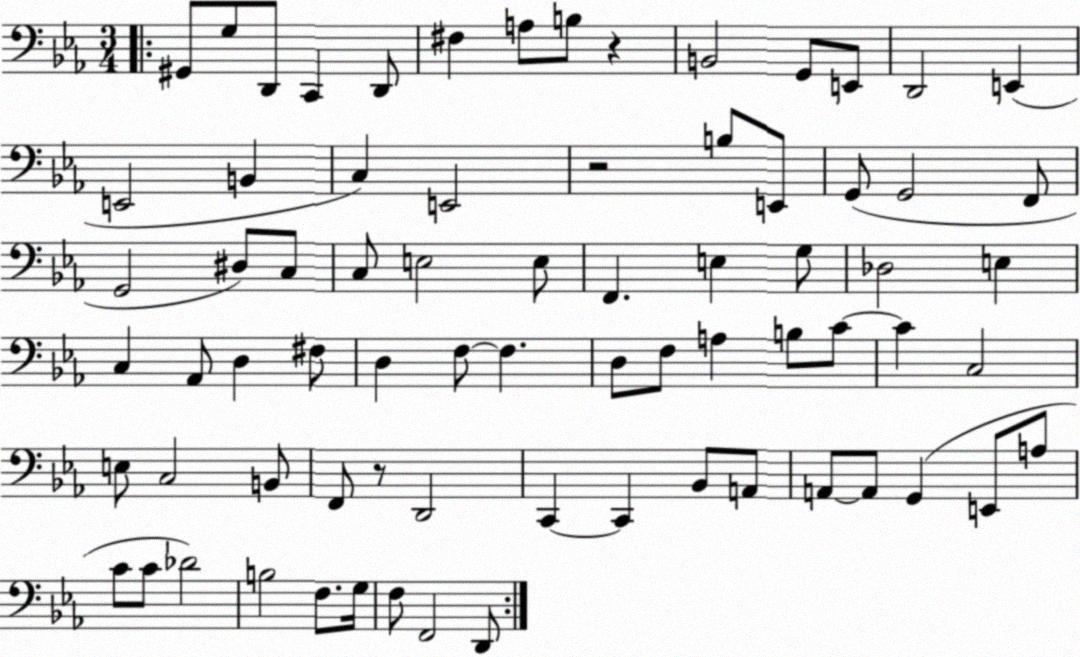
X:1
T:
M:3/4
L:1/8
K:Eb clef=bass
|: ^G,, =G, D,, C,,2 D,, | ^F,2 =A, =B, z2 | =B,,4 G,, =E,, | D,,4 (=E,,2 |
=E,,4 =B,,2 | C,2) =E,,4 | z4 =B, =E,, | (G,, G,,4 F,, |
G,,4 ^D,) C, | C, =E,4 =E, | F,,3 =E,2 G, | _D,4 =E,2 |
C,2 A,, D,2 ^F, | D,2 F,- F,3 | D, F, =A,2 =B, C- | C2 C,4 |
=E, C,4 =B,, | F,, z D,,4 | C,,2- C,,2 B,, =A,, | =A,,- =A,, (G,,2 =E,, =A, |
C C _D4) | =B,4 F,3/2 G,/2 | F, F,,4 D,, :|